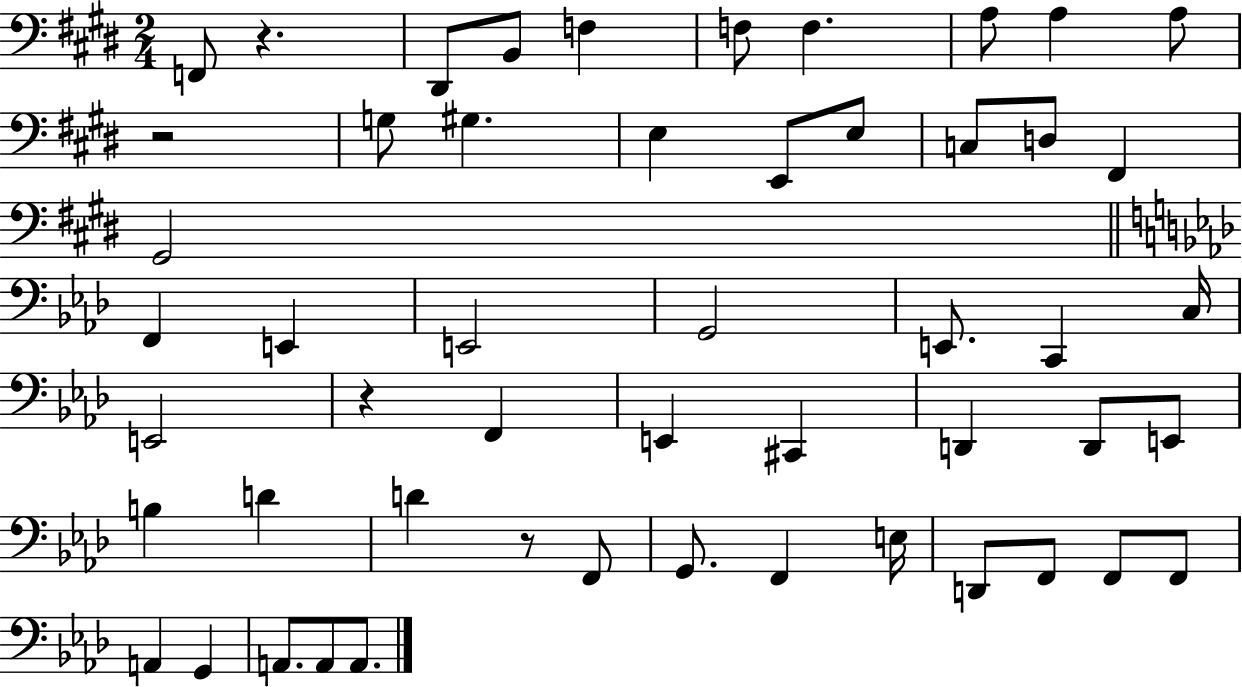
X:1
T:
M:2/4
L:1/8
K:E clef=bass
=F,, z3 | D,, B,, =F,2 | =F, =F,3 | A, A,2 A, |
z4 | =G, ^G,3 | E,2 E,, E, | =C, =D, F,,2 |
G,,4 ||
K:Fm clef=bass
F,,2 =E,,2 | =E,,4 | G,,4 | =E,,3/2 C,,2 C,/2 |
=E,,4 | z2 F,,2 | =E,,2 ^C,,2 | =D,,2 =D,, =E,, |
=B,2 =D2 | =D2 z F,, | G,,3/2 F,,2 =E,/2 | =D,, F,, F,, F,, |
=A,,2 G,,2 | =A,,3/2 =A,, =A,,3/2 |]